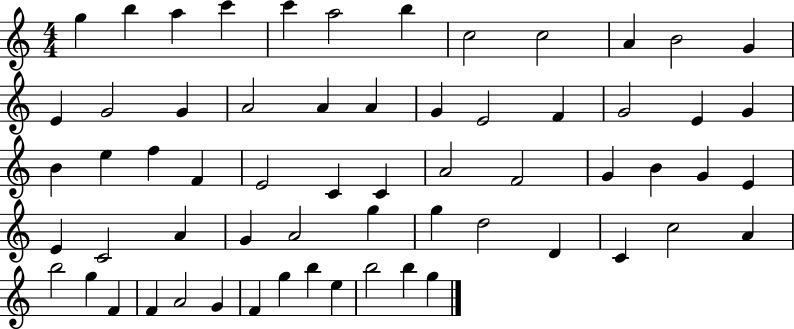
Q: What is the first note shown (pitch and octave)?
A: G5